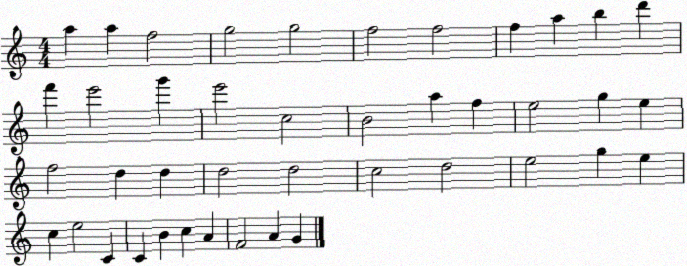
X:1
T:
M:4/4
L:1/8
K:C
a2 a2 f4 | g4 g4 | f4 f4 | f2 a2 b2 d'2 |
f'2 e'4 g'2 | e'4 c4 | B4 a2 f2 | e4 g2 e2 |
f4 d2 d2 | d4 d4 | c4 d4 | e4 g2 e2 |
c2 e4 C2 | C2 B2 c2 A2 | F4 A2 G2 |]